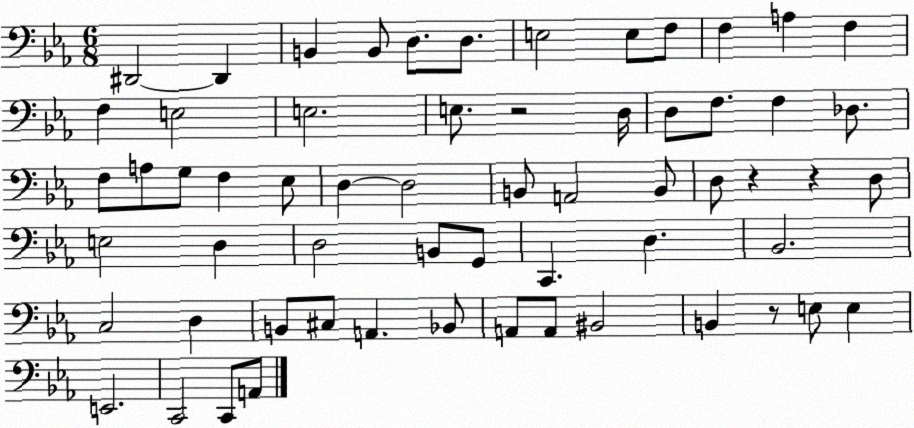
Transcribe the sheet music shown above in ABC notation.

X:1
T:
M:6/8
L:1/8
K:Eb clef=bass
^D,,4- ^D,,2 | =B,,2 =B,, D,3/2 D,3/2 | =E,4 =E, F, | F,2 =A,2 F,2 |
F,2 =E,4 | =E,6 | =E,3/2 z4 D,/2 | D, F,3/2 F,2 _D,3/2 |
F, =A, G, F,2 E, | D,2- D,4 | =B,, =A,,4 =B,, | D, z2 z2 D, |
=E,4 D,2 | D,4 =B,, G,, | C,,3 D,3 | B,,6 |
C,4 D,2 | =B,, ^C, =A,,3 _B,, | =A,, =A,, ^B,,4 | =B,,2 z =E, =E,2 |
=E,,6 | C,,4 C,, =A,, |]